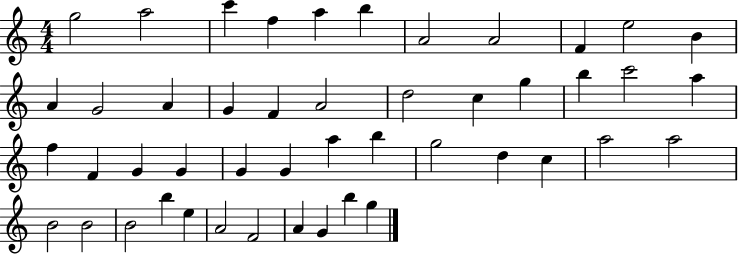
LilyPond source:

{
  \clef treble
  \numericTimeSignature
  \time 4/4
  \key c \major
  g''2 a''2 | c'''4 f''4 a''4 b''4 | a'2 a'2 | f'4 e''2 b'4 | \break a'4 g'2 a'4 | g'4 f'4 a'2 | d''2 c''4 g''4 | b''4 c'''2 a''4 | \break f''4 f'4 g'4 g'4 | g'4 g'4 a''4 b''4 | g''2 d''4 c''4 | a''2 a''2 | \break b'2 b'2 | b'2 b''4 e''4 | a'2 f'2 | a'4 g'4 b''4 g''4 | \break \bar "|."
}